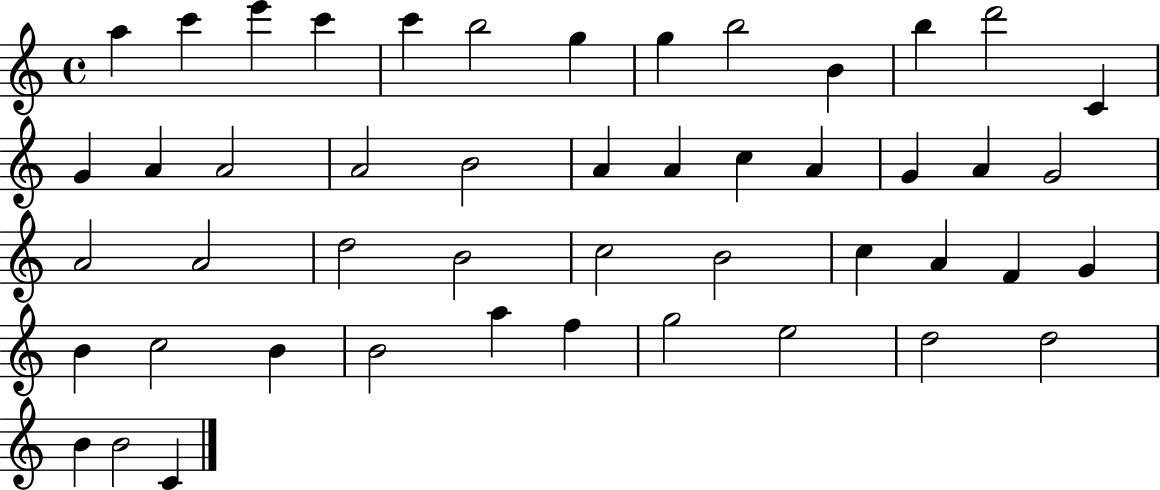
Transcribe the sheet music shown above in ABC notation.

X:1
T:
M:C
L:1/8
K:C
a2 c'2 e'2 c'2 | c'2 b4 g2 | g2 b4 B2 | b2 d'4 C2 |
G2 A2 A4 | A4 B4 | A2 A2 c2 A2 | G2 A2 G4 |
A4 A4 | d4 B4 | c4 B4 | c2 A2 F2 G2 |
B2 c4 B2 | B4 a2 f2 | g4 e4 | d4 d4 |
B2 B4 C2 |]